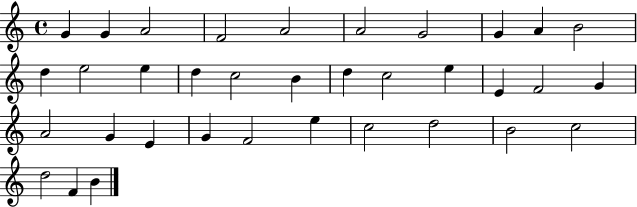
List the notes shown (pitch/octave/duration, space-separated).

G4/q G4/q A4/h F4/h A4/h A4/h G4/h G4/q A4/q B4/h D5/q E5/h E5/q D5/q C5/h B4/q D5/q C5/h E5/q E4/q F4/h G4/q A4/h G4/q E4/q G4/q F4/h E5/q C5/h D5/h B4/h C5/h D5/h F4/q B4/q